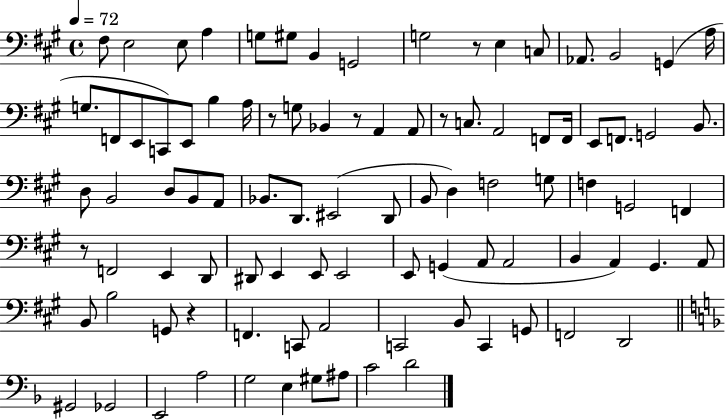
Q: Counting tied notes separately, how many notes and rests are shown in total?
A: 93